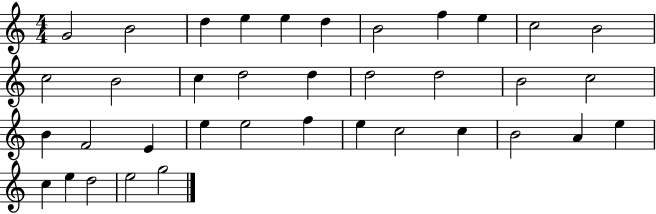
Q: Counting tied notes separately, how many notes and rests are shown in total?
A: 37